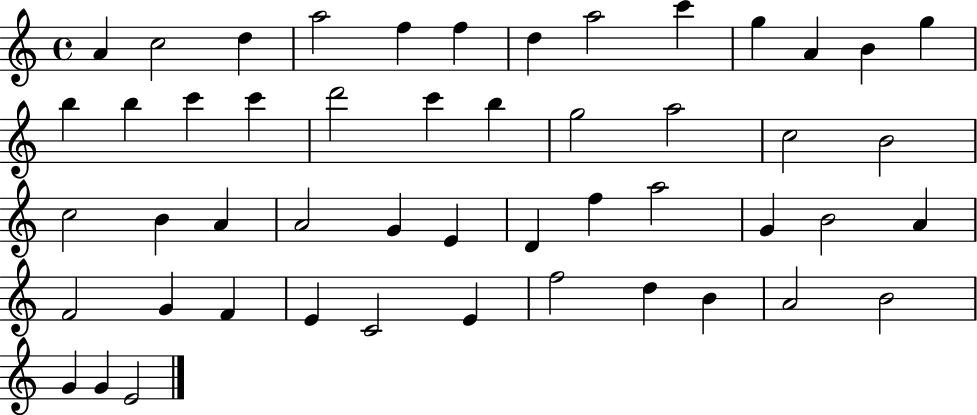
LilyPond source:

{
  \clef treble
  \time 4/4
  \defaultTimeSignature
  \key c \major
  a'4 c''2 d''4 | a''2 f''4 f''4 | d''4 a''2 c'''4 | g''4 a'4 b'4 g''4 | \break b''4 b''4 c'''4 c'''4 | d'''2 c'''4 b''4 | g''2 a''2 | c''2 b'2 | \break c''2 b'4 a'4 | a'2 g'4 e'4 | d'4 f''4 a''2 | g'4 b'2 a'4 | \break f'2 g'4 f'4 | e'4 c'2 e'4 | f''2 d''4 b'4 | a'2 b'2 | \break g'4 g'4 e'2 | \bar "|."
}